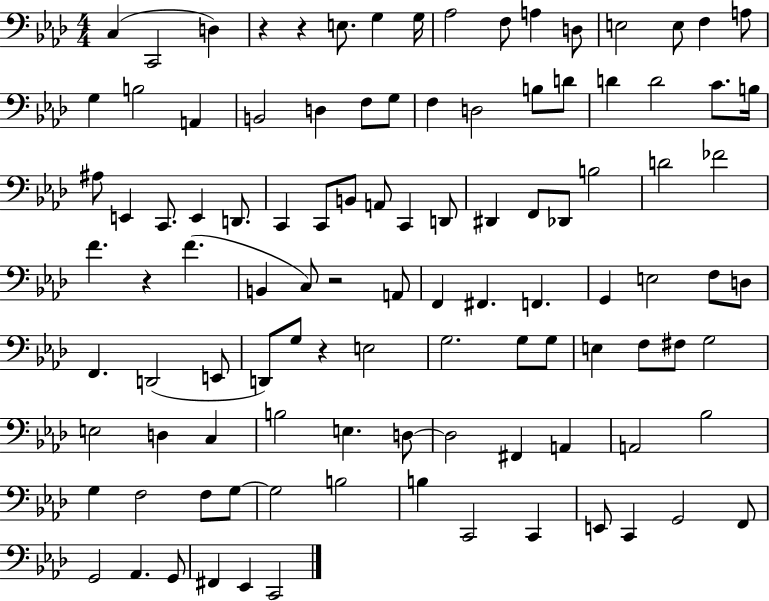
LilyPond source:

{
  \clef bass
  \numericTimeSignature
  \time 4/4
  \key aes \major
  c4( c,2 d4) | r4 r4 e8. g4 g16 | aes2 f8 a4 d8 | e2 e8 f4 a8 | \break g4 b2 a,4 | b,2 d4 f8 g8 | f4 d2 b8 d'8 | d'4 d'2 c'8. b16 | \break ais8 e,4 c,8. e,4 d,8. | c,4 c,8 b,8 a,8 c,4 d,8 | dis,4 f,8 des,8 b2 | d'2 fes'2 | \break f'4. r4 f'4.( | b,4 c8) r2 a,8 | f,4 fis,4. f,4. | g,4 e2 f8 d8 | \break f,4. d,2( e,8 | d,8) g8 r4 e2 | g2. g8 g8 | e4 f8 fis8 g2 | \break e2 d4 c4 | b2 e4. d8~ | d2 fis,4 a,4 | a,2 bes2 | \break g4 f2 f8 g8~ | g2 b2 | b4 c,2 c,4 | e,8 c,4 g,2 f,8 | \break g,2 aes,4. g,8 | fis,4 ees,4 c,2 | \bar "|."
}